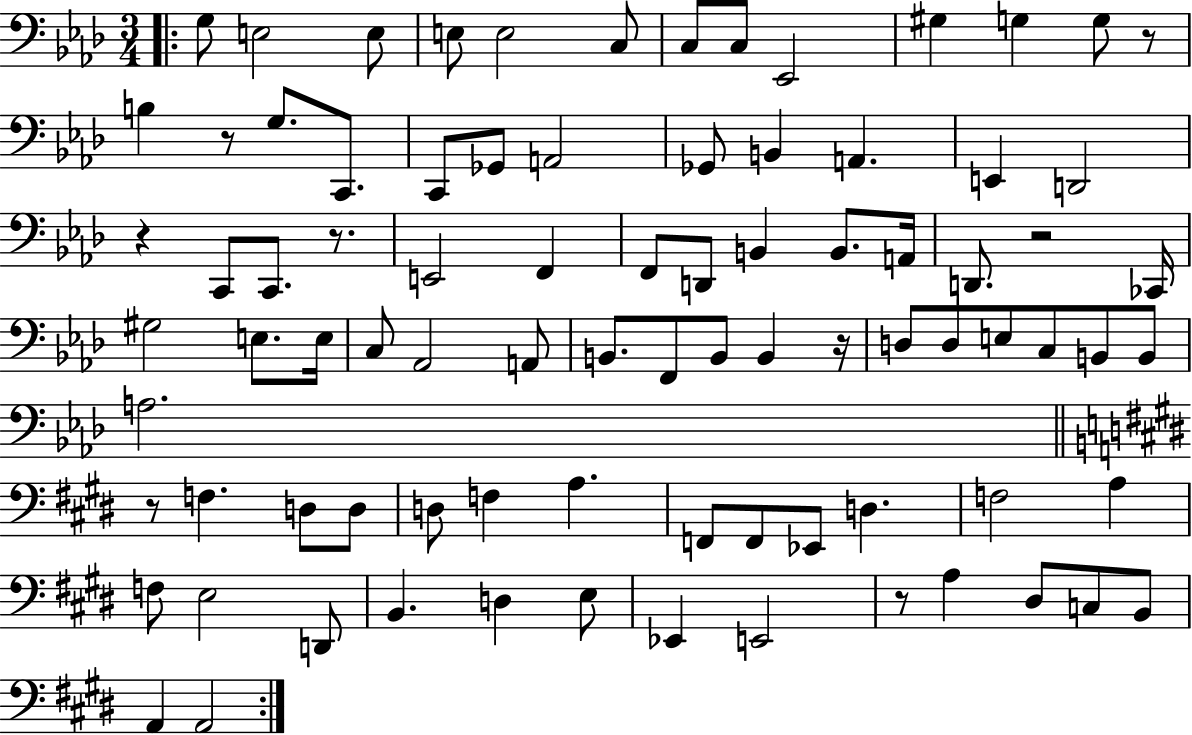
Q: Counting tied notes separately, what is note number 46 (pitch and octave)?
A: D3